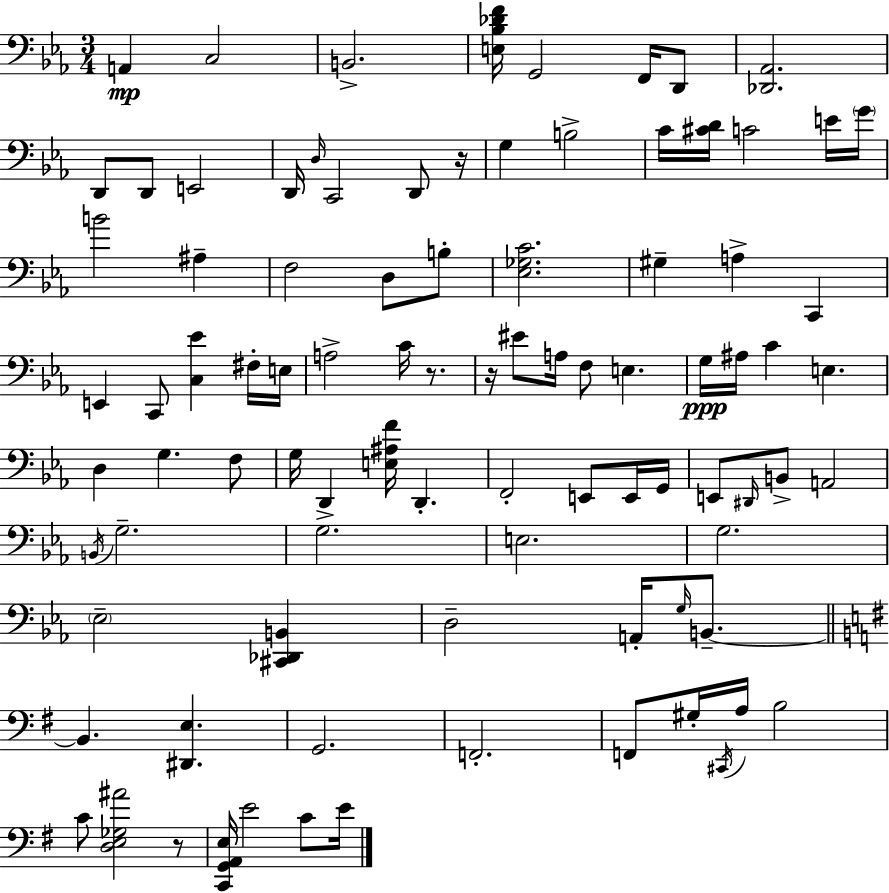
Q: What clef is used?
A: bass